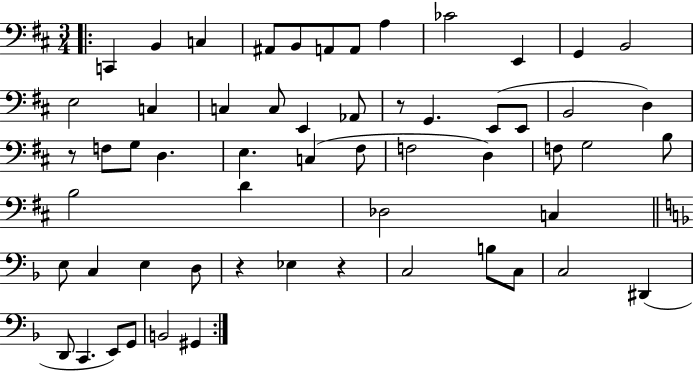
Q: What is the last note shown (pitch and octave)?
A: G#2